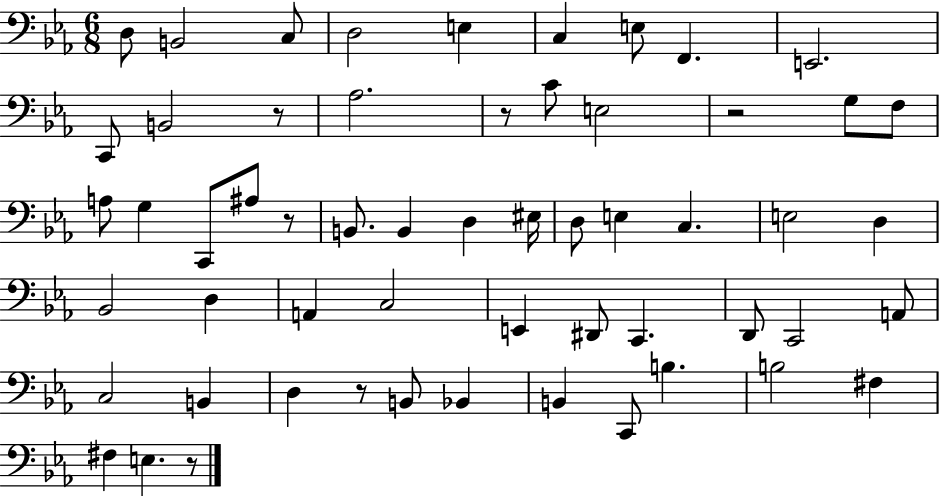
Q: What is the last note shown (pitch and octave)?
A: E3